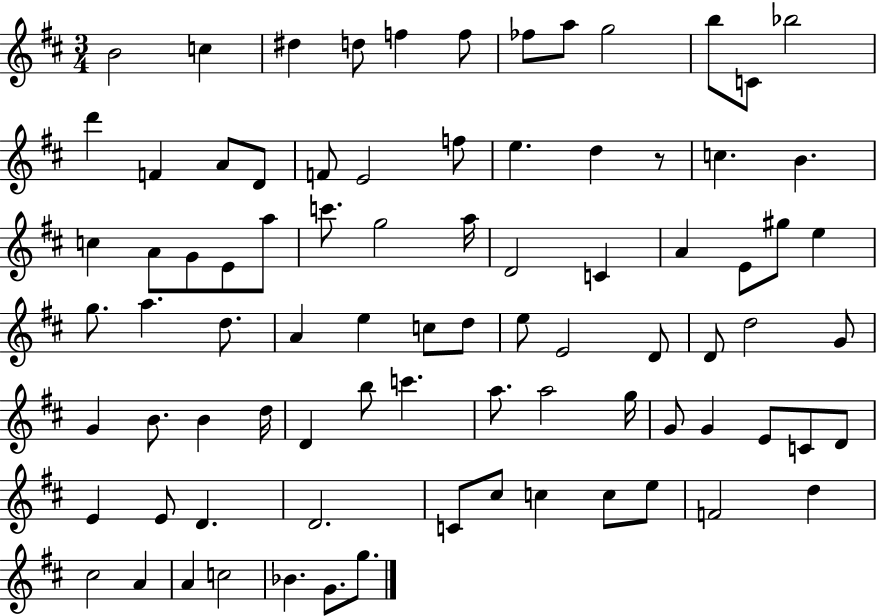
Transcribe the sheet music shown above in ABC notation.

X:1
T:
M:3/4
L:1/8
K:D
B4 =c2 | ^d2 =d =f2 =f | _f a g4 | b =C _b4 |
d'2 =F2 A D | =F E4 =f | e3 d2 z | =c3 B3 |
=c2 A G E a | =c'3/2 g4 a/2 | D4 =C2 | A2 E ^g e2 |
g3/2 a3 d3/2 | A2 e2 =c d | e E4 D | D d4 G |
G2 B3/2 B2 d/2 | D2 b =c'3 | a3/2 a4 g/2 | G G2 E =C D |
E2 E D3 | D6 | =C ^c =c2 =c e | =F4 d2 |
c4 A2 | A2 =c4 | _B3 G3/2 g3/2 |]